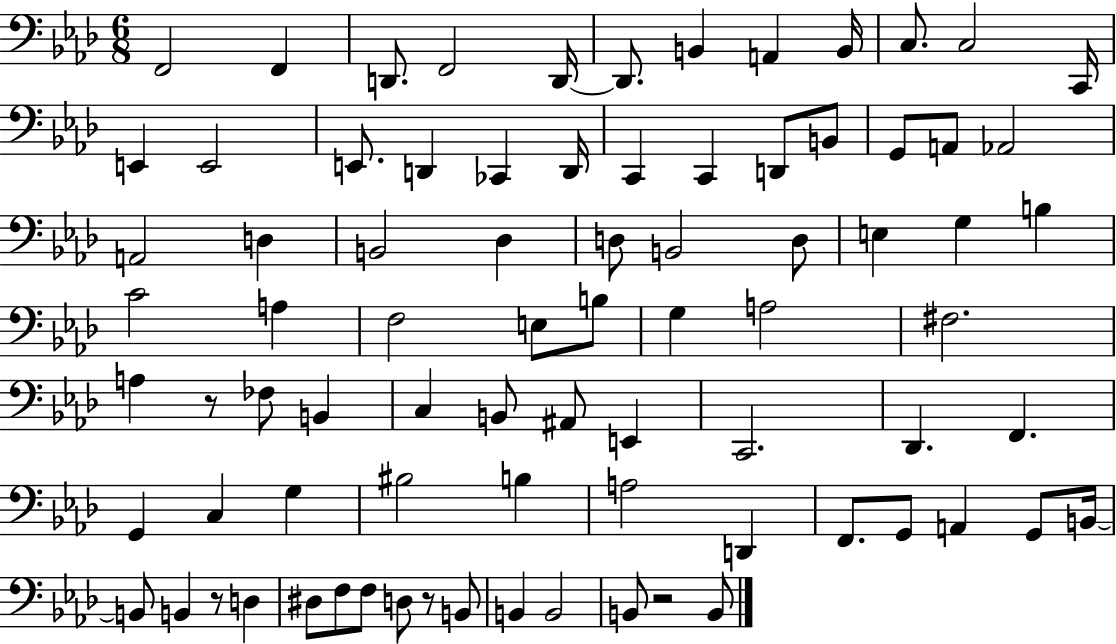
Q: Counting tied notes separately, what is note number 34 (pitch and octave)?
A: G3